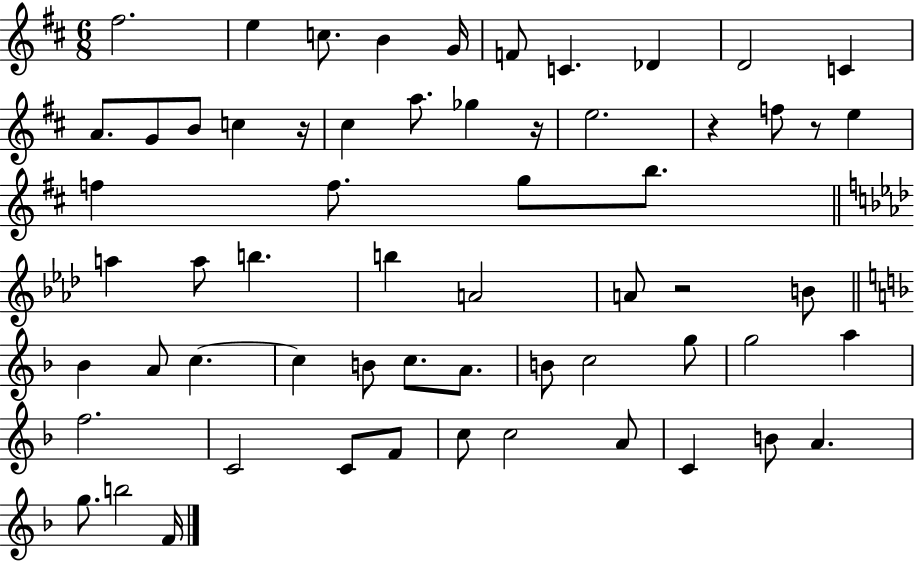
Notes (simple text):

F#5/h. E5/q C5/e. B4/q G4/s F4/e C4/q. Db4/q D4/h C4/q A4/e. G4/e B4/e C5/q R/s C#5/q A5/e. Gb5/q R/s E5/h. R/q F5/e R/e E5/q F5/q F5/e. G5/e B5/e. A5/q A5/e B5/q. B5/q A4/h A4/e R/h B4/e Bb4/q A4/e C5/q. C5/q B4/e C5/e. A4/e. B4/e C5/h G5/e G5/h A5/q F5/h. C4/h C4/e F4/e C5/e C5/h A4/e C4/q B4/e A4/q. G5/e. B5/h F4/s